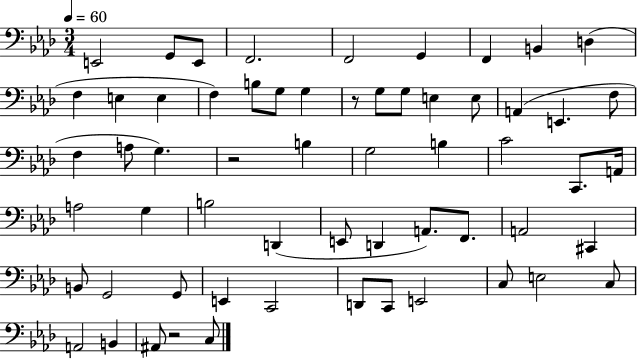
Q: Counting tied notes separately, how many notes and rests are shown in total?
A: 60